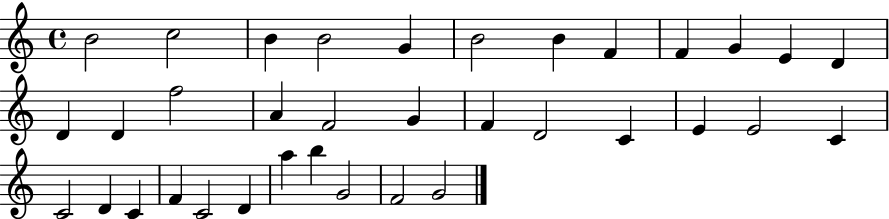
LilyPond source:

{
  \clef treble
  \time 4/4
  \defaultTimeSignature
  \key c \major
  b'2 c''2 | b'4 b'2 g'4 | b'2 b'4 f'4 | f'4 g'4 e'4 d'4 | \break d'4 d'4 f''2 | a'4 f'2 g'4 | f'4 d'2 c'4 | e'4 e'2 c'4 | \break c'2 d'4 c'4 | f'4 c'2 d'4 | a''4 b''4 g'2 | f'2 g'2 | \break \bar "|."
}